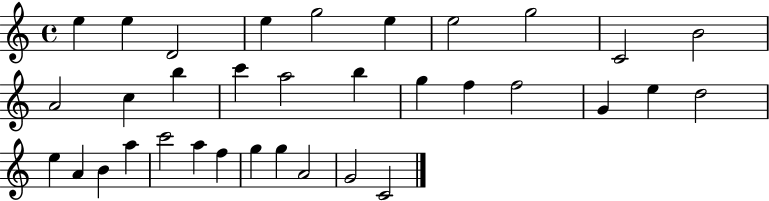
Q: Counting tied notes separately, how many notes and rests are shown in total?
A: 34